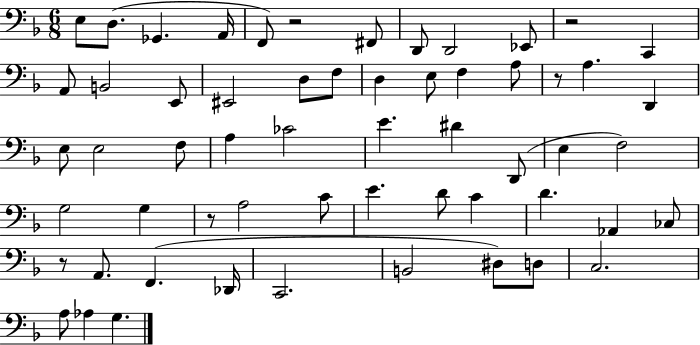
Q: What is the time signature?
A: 6/8